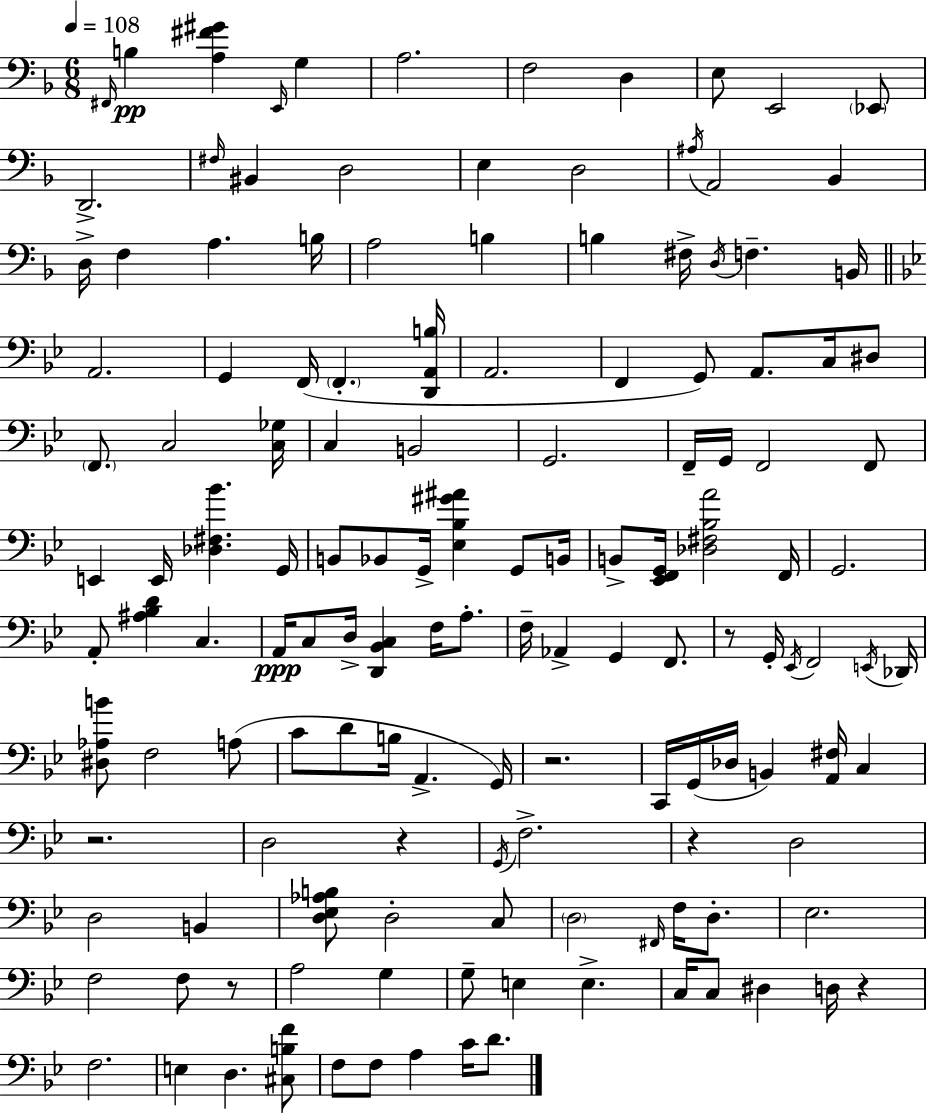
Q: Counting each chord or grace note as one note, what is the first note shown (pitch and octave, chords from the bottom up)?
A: F#2